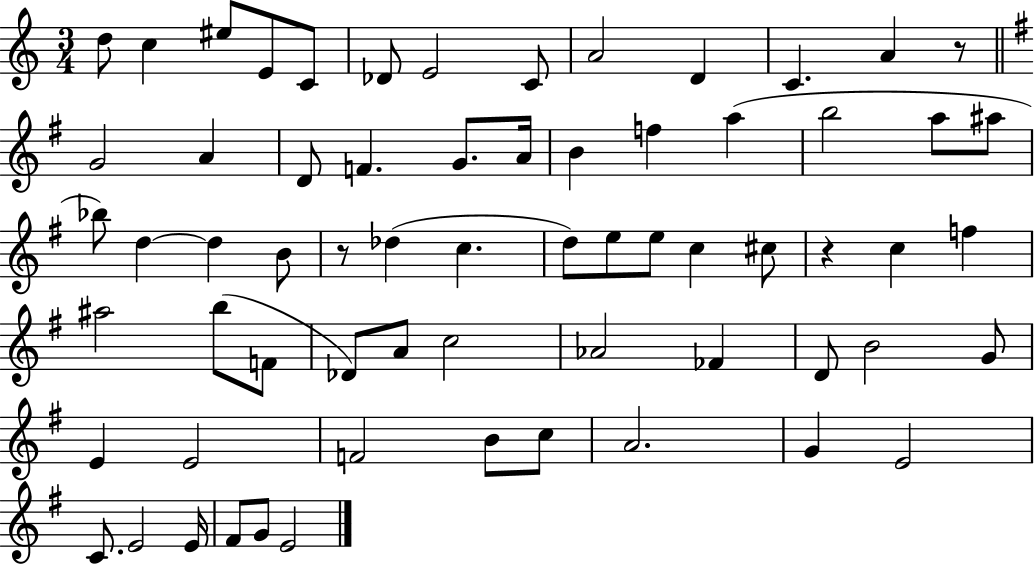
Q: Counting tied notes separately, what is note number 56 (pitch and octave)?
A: E4